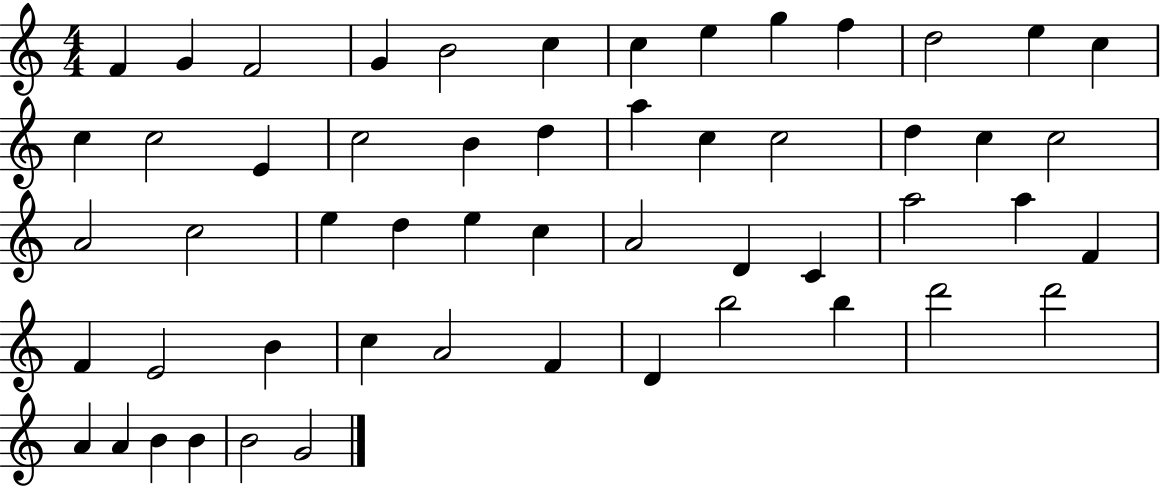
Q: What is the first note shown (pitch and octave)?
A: F4